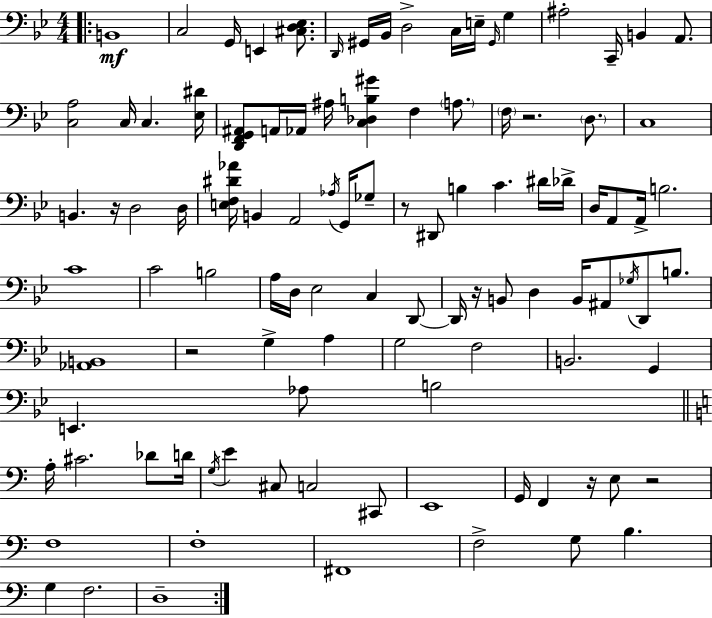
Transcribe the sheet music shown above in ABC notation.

X:1
T:
M:4/4
L:1/8
K:Bb clef=bass
|: !mf!=B,,8 | C,4 G,,/2 =E,,2 [^C,D,_E,]3/2 | {D,,/2} ^G,,/2 B,,/2 !accent!D,4 C,/2 !tenuto!=E,/2 {^G,,/2} =G,2 | .^A,4 !tenuto!C,,/2 =B,,2 =A,,3/2 |
[C,A,]4 C,/2 C,3 [E,^D]/2 | [D,,F,,G,,^A,,] =A,,/2 _A,,/2 ^A,/2 [C,_D,=B,^G]2 F,2 =A,3/2 | F,/2 z6 D,3/2 | C,8 |
=B,,3 z/2 D,4 D,/2 | [=E,F,^D_A]/2 =B,,2 =A,,4 {/_A,/2} G,,/2 !tenuto!_G, | z ^D,, =B,2 C3 ^D/2 !accent!_D/2 | D,/2 A,, !accent!A,,/2 =B,6 |
C8 | C4 =B,4 | A,/2 D,/2 E,4 C,2 D,,- | D,,/2 z/2 =B,, D,2 =B,,/2 ^A,, {/_G,/2} D,, =B,3/2 |
[_A,,=B,,]8 | z4 !accent!G,2 A,2 | G,4 F,4 | =B,,6 G,,2 |
=E,,3 _A, =B,4 ||
K:Am clef=bass
.A,/2 ^C6 _D =D/2 | {/G,/2} E2 ^C, =C,4 ^C,, | E,,8 | G,,/2 F,,2 z/2 E, z4 |
F,8 | .F,8 | ^F,,8 | !accent!F,4 G, B,3 |
G,2 F,6 | !tenuto!D,8 :|